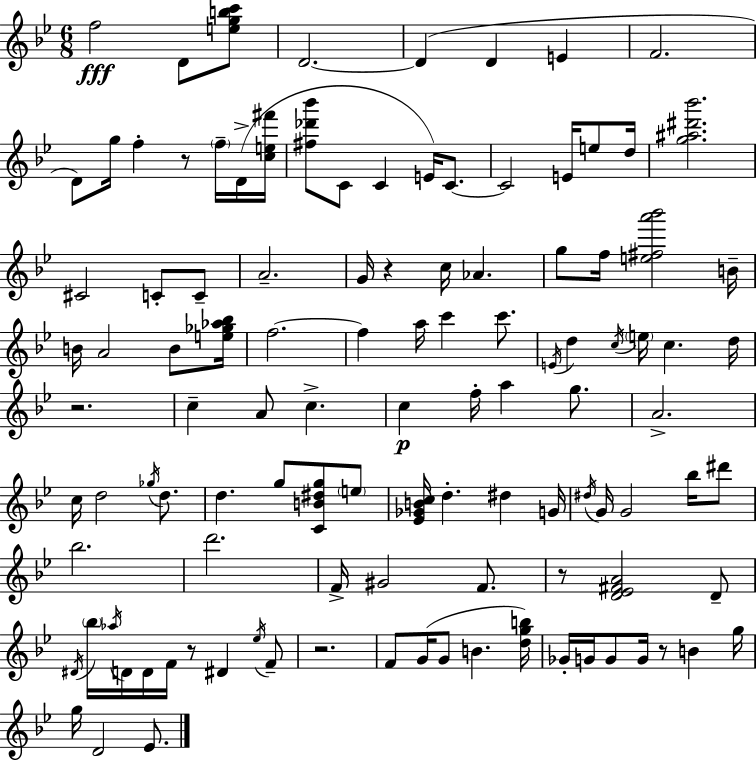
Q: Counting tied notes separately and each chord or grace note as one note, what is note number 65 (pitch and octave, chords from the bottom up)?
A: [C4,B4,D#5,G5]